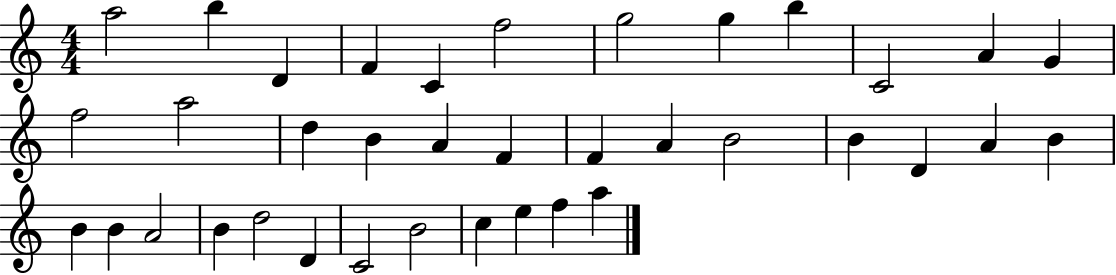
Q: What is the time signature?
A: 4/4